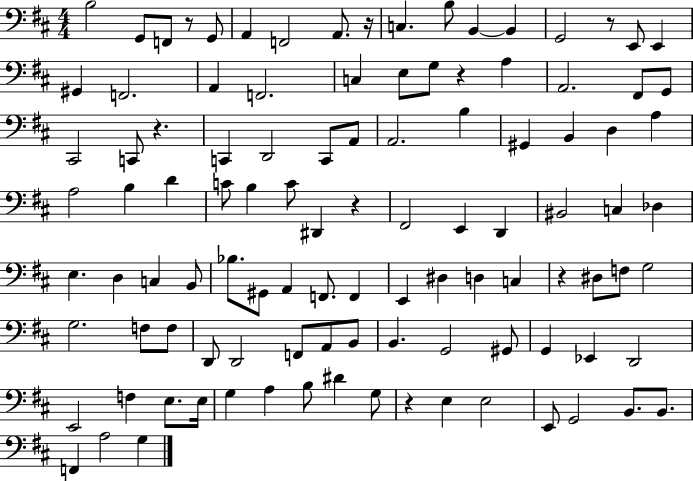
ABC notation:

X:1
T:
M:4/4
L:1/8
K:D clef=bass
B,4 G,, =F,, z G,, | A,,2 =F,,4 A,,3/2 z/2 | =C,3 B, B,,2- B,,2 | G,,4 z E,, E,,2 |
^G,,2 =F,,6 | A,,2 =F,,6 | =C,2 E, G, z2 A,2 | A,,6 F,, G,, |
C,,4 =C,, z3 | =C,,2 D,,4 =C,, A,, | A,,6 B,2 | ^G,,2 B,,2 D,2 A,2 |
A,4 B,2 D2 | =C B,2 =C ^D,,2 z2 | F,,4 E,,2 D,,2 | ^B,,4 =C,2 _D,2 |
E,3 D,2 =C,2 B,, | _B,3/2 ^G,, A,,2 =F,,3/2 =F,,2 | E,,2 ^D,2 =D,2 =C,2 | z2 ^D, =F, G,4 |
G,6 =F, =F, | D,, D,,4 =F,, A,, B,, | B,,3 G,,4 ^G,, | G,,2 _E,,2 D,,4 |
E,,4 =F,2 E,3/2 E,/2 | G,2 A,2 B, ^D2 G, | z2 E,2 E,4 | E,, G,,4 B,,3/2 B,,3/2 |
=F,,2 A,4 G,2 |]